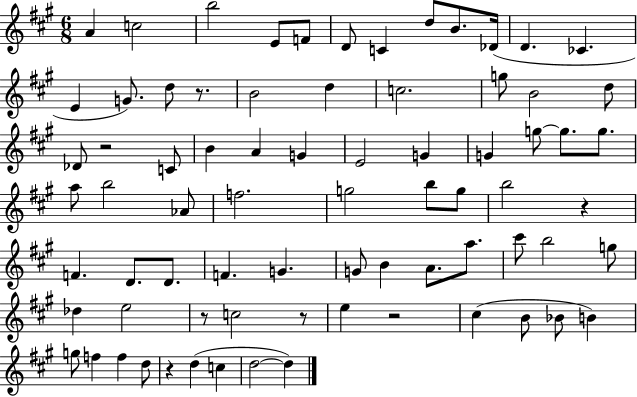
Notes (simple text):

A4/q C5/h B5/h E4/e F4/e D4/e C4/q D5/e B4/e. Db4/s D4/q. Cb4/q. E4/q G4/e. D5/e R/e. B4/h D5/q C5/h. G5/e B4/h D5/e Db4/e R/h C4/e B4/q A4/q G4/q E4/h G4/q G4/q G5/e G5/e. G5/e. A5/e B5/h Ab4/e F5/h. G5/h B5/e G5/e B5/h R/q F4/q. D4/e. D4/e. F4/q. G4/q. G4/e B4/q A4/e. A5/e. C#6/e B5/h G5/e Db5/q E5/h R/e C5/h R/e E5/q R/h C#5/q B4/e Bb4/e B4/q G5/e F5/q F5/q D5/e R/q D5/q C5/q D5/h D5/q